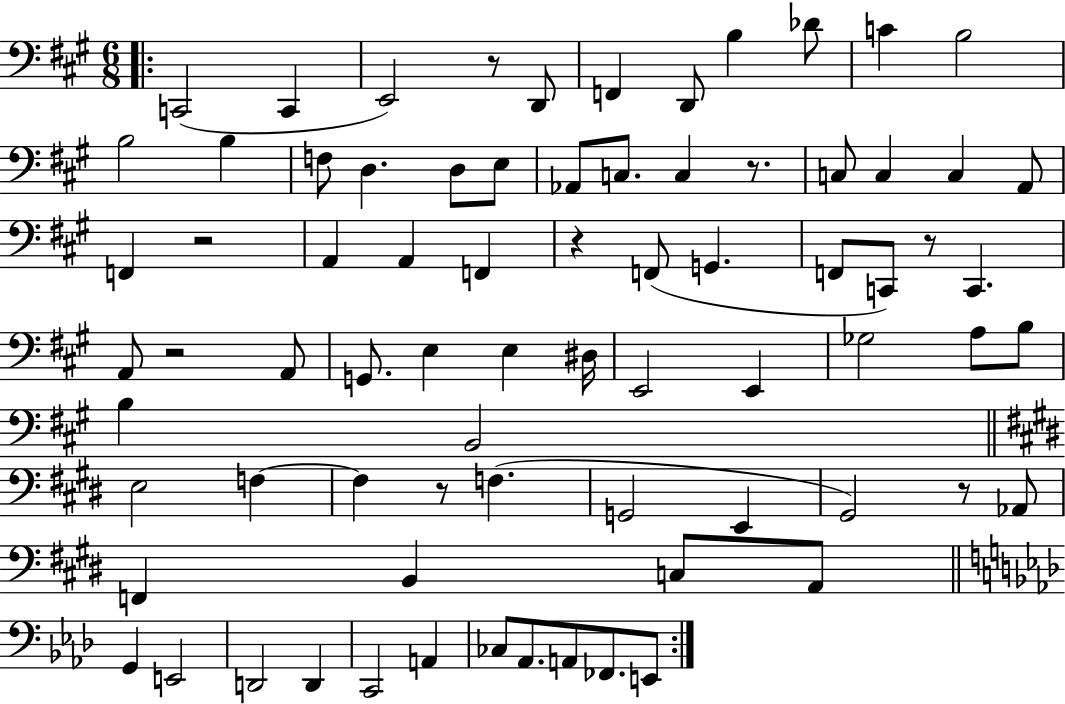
X:1
T:
M:6/8
L:1/8
K:A clef=bass
|: (=C,,4 =C,,2 | E,,4) z D,, | =F,,2 D,, B,2 _D | =C2 B,4 |
B,4 B,2 | =F, D,3 D, E, | _A,, =C,3/2 =C,2 z3/2 | =C, =C,2 =C,2 A,, |
=F,,2 z4 | A,,2 A,,2 =F,,2 | z2 (=F,, =G,,3 | =F,, =C,,) z =C,,3 |
A,, z4 A,, | =G,,3/2 E,2 E,2 ^D,/2 | E,,4 E,,2 | _G,4 A, B, |
B,2 B,,4 ||
K:E clef=bass
E,4 =F,2- | =F,2 z (=F,3 | =G,,4 E,,2 | G,,4) z _A,, |
=F,,2 B,,2 =C, A,, ||
K:Ab clef=bass
G,,2 =E,,4 | =D,,4 =D,,2 | C,,4 =A,,2 | _C, A,,3/2 =A,, _F,,3/2 =E,, :|